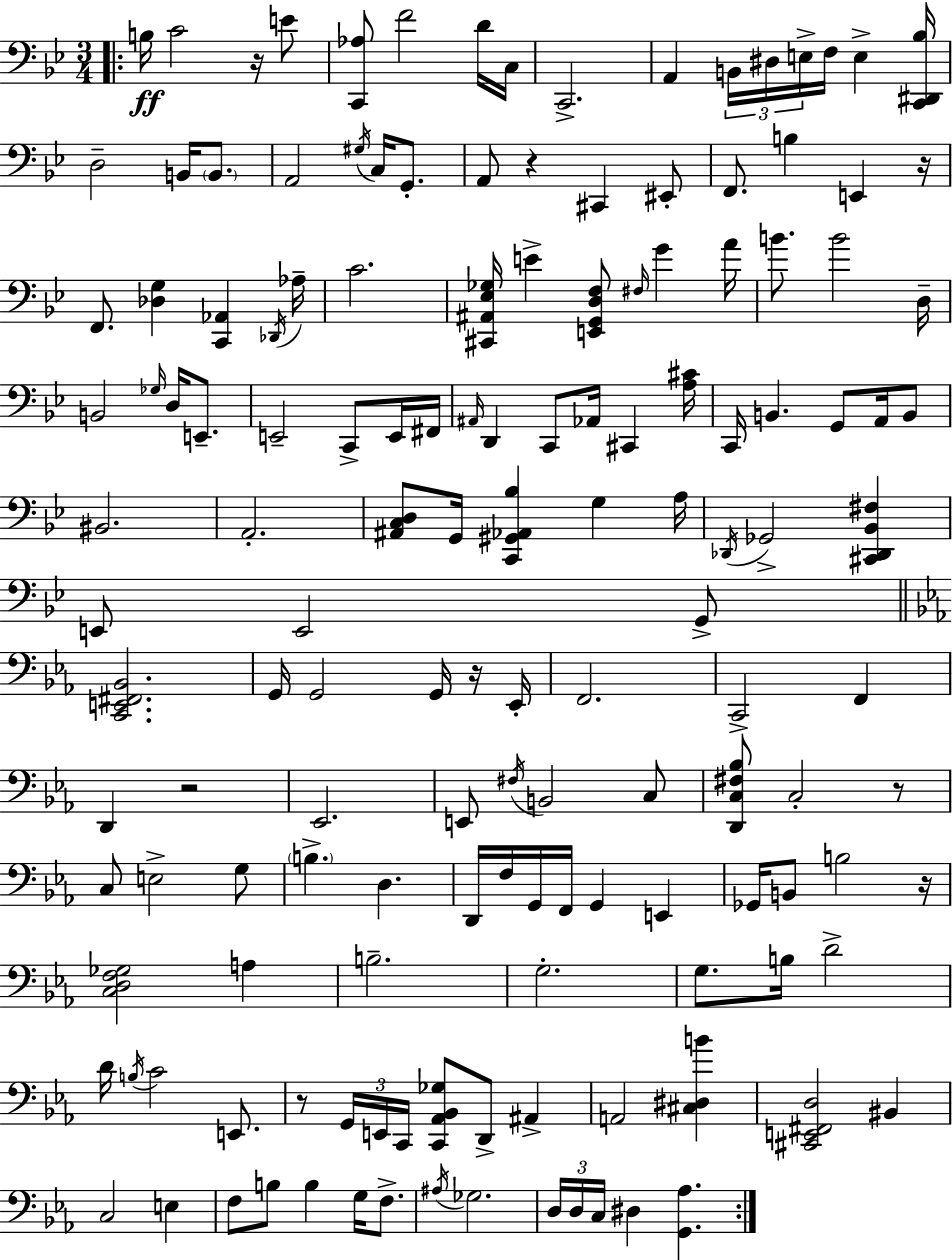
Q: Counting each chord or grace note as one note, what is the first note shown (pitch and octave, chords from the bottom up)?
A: B3